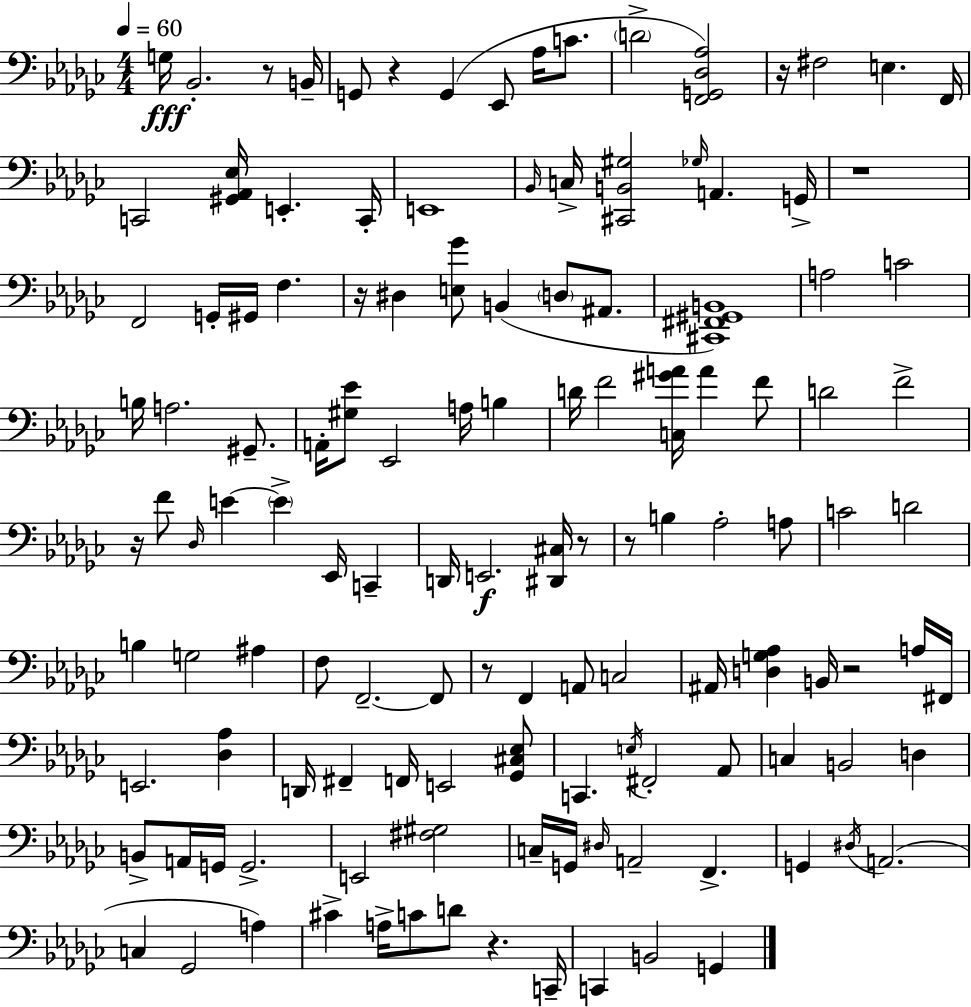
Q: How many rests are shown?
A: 11